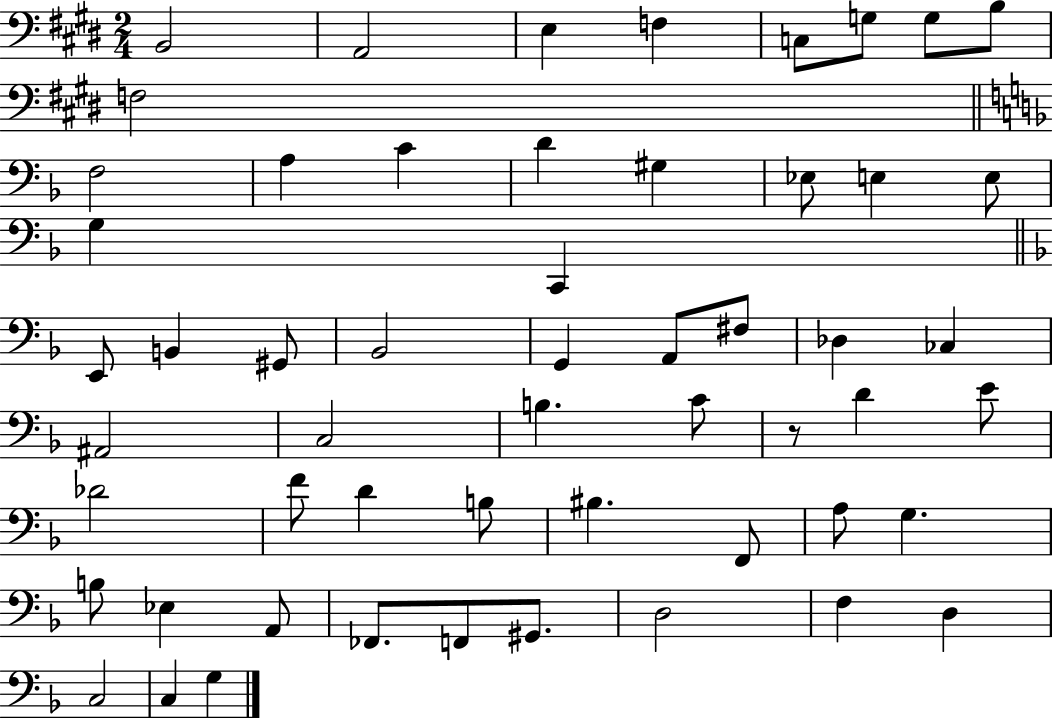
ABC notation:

X:1
T:
M:2/4
L:1/8
K:E clef=bass
B,,4 | A,,4 | E,2 =F,2 | =C, =G, =G, B, |
=F,4 ||
K:F clef=bass
F,4 | A,2 C2 | D2 ^G,2 | _E, =E,2 =E, |
G,2 C,,2 ||
K:F clef=bass
E,, =B,,2 ^G,, | B,,4 | G,,2 A,, ^F, | _D,2 _C,2 |
^A,,4 | C,4 | =B,3 C | z D2 E |
_D4 | F D2 =B, | ^B,3 F,, | A, G,3 |
=B, _E,2 A,, | _F,,3/2 =F,, ^G,,3/2 | D,4 | F,2 D,2 |
C,4 | C,2 G,2 |]